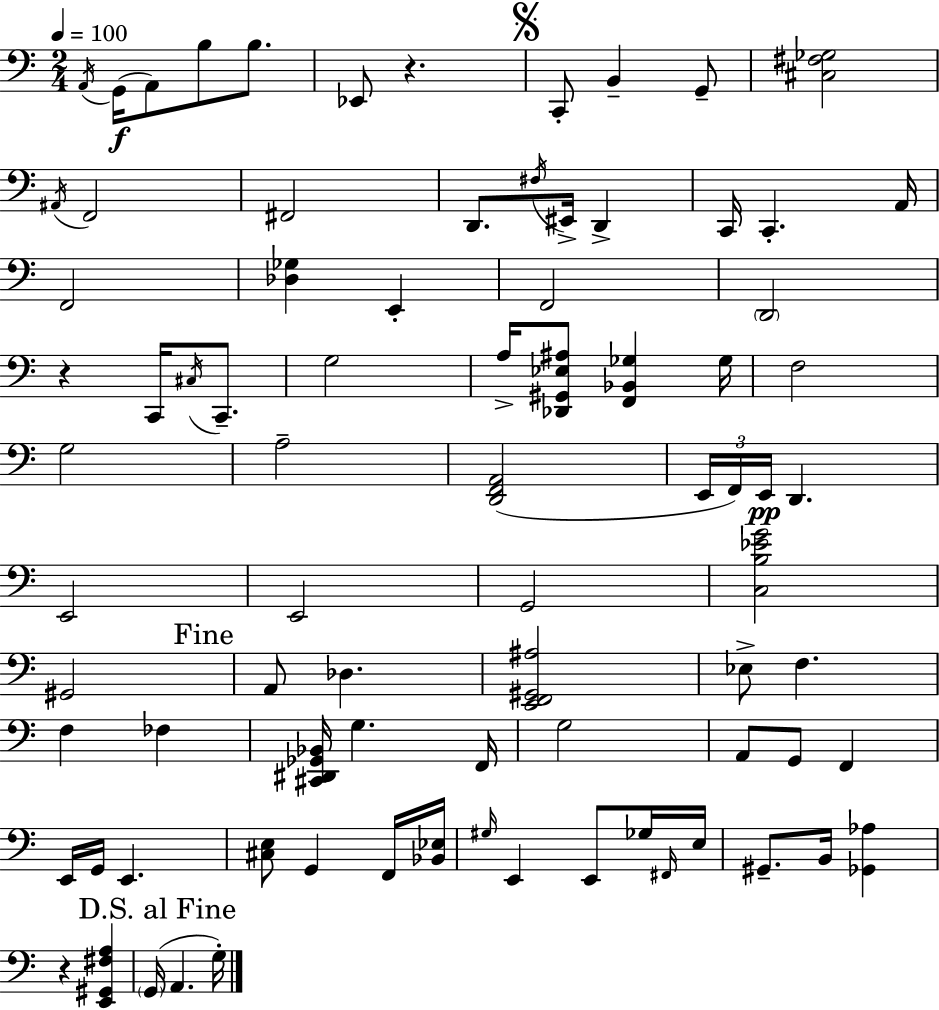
{
  \clef bass
  \numericTimeSignature
  \time 2/4
  \key c \major
  \tempo 4 = 100
  \acciaccatura { a,16 }(\f g,16 a,8) b8 b8. | ees,8 r4. | \mark \markup { \musicglyph "scripts.segno" } c,8-. b,4-- g,8-- | <cis fis ges>2 | \break \acciaccatura { ais,16 } f,2 | fis,2 | d,8. \acciaccatura { fis16 } eis,16-> d,4-> | c,16 c,4.-. a,16 | \break f,2 | <des ges>4 e,4-. | f,2 | \parenthesize d,2 | \break r4 c,16 \acciaccatura { cis16 } c,8.-- | g2 | a16-> <des, gis, ees ais>8 <f, bes, ges>4 ges16 | f2 | \break g2 | a2-- | <d, f, a,>2( | \tuplet 3/2 { e,16 f,16) e,16\pp } d,4. | \break e,2 | e,2 | g,2 | <c b ees' g'>2 | \break gis,2 | \once \override Score.RehearsalMark.break-visibility = #begin-of-line-invisible \once \override Score.RehearsalMark.self-alignment-X = #RIGHT \mark "Fine" a,8 des4. | <e, f, gis, ais>2 | ees8-> f4. | \break f4 fes4 | <cis, dis, ges, bes,>16 g4. f,16 | g2 | a,8 g,8 f,4 | \break e,16 g,16 e,4. | <cis e>8 g,4 f,16 <bes, ees>16 | \grace { gis16 } e,4 e,8 ges16 \grace { fis,16 } e16 | gis,8.-- b,16 <ges, aes>4 | \break r4 <e, gis, fis a>4 | \parenthesize g,16( a,4. g16-.) | \once \override Score.RehearsalMark.break-visibility = #begin-of-line-invisible \once \override Score.RehearsalMark.self-alignment-X = #RIGHT \mark "D.S. al Fine" \bar "|."
}